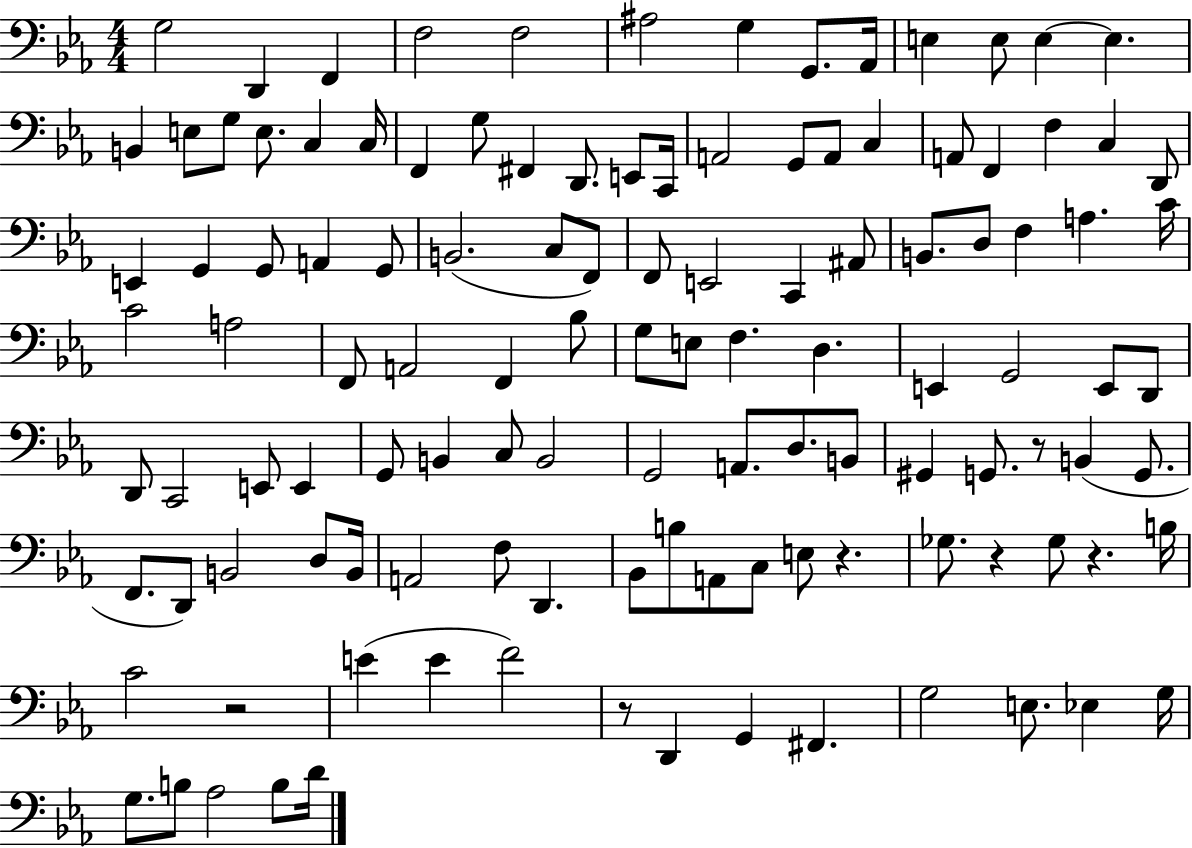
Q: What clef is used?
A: bass